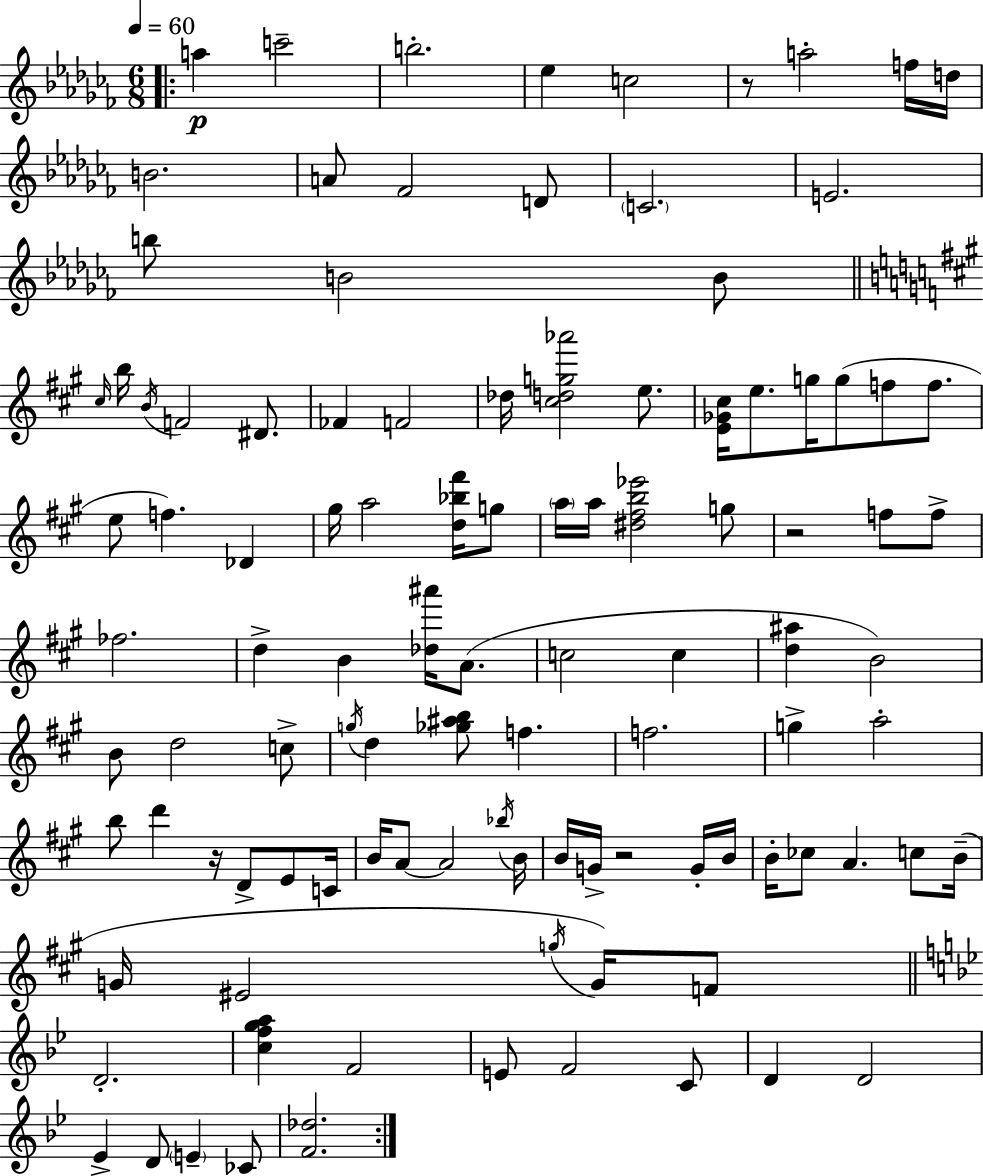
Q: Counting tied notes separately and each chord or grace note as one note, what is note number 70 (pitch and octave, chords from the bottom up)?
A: C4